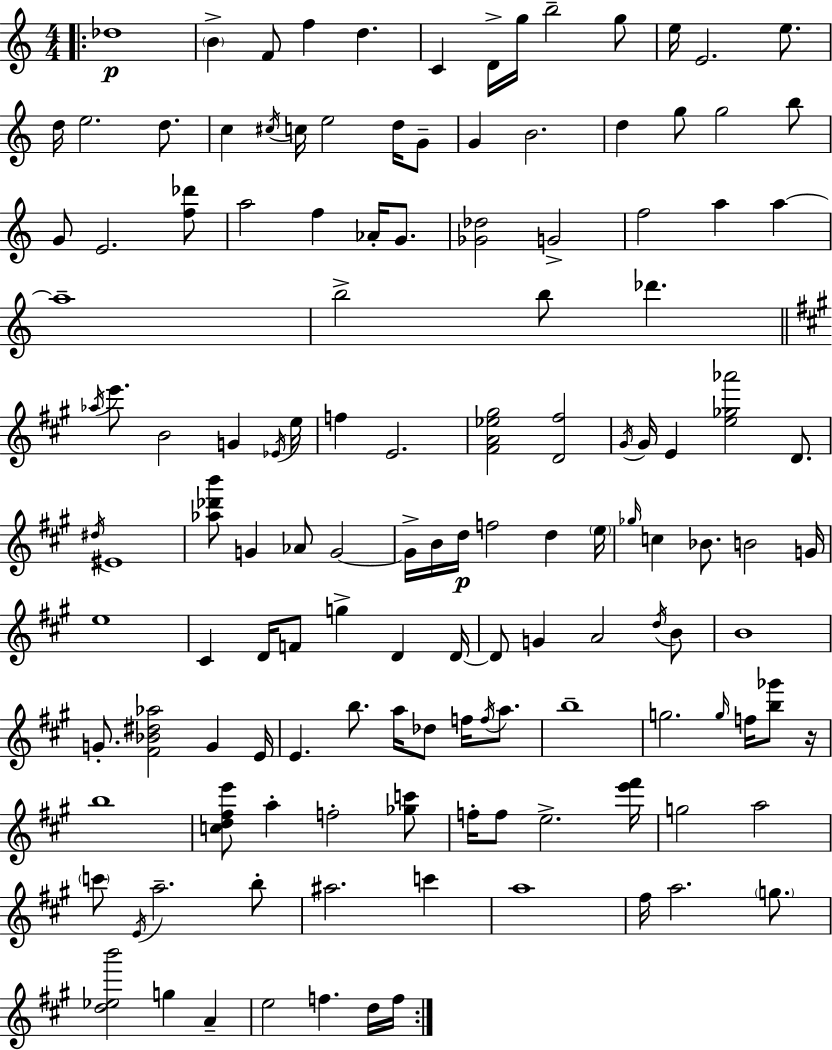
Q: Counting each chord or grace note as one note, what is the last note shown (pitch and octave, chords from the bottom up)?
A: F5